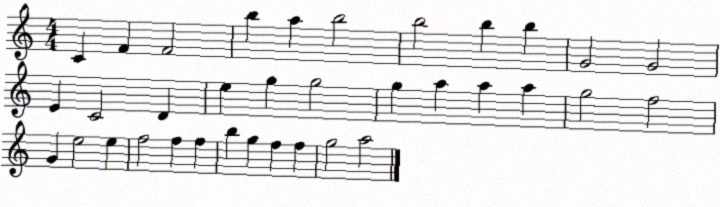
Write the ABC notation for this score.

X:1
T:
M:4/4
L:1/8
K:C
C2 F2 F4 | b2 a2 b4 | b4 b2 b2 | G4 G4 |
E2 C4 D2 | e2 g2 g4 | g2 a2 a2 a2 | g4 f4 |
G2 e4 e2 | f4 f2 f2 | b2 g2 f2 f2 | g4 a4 |]